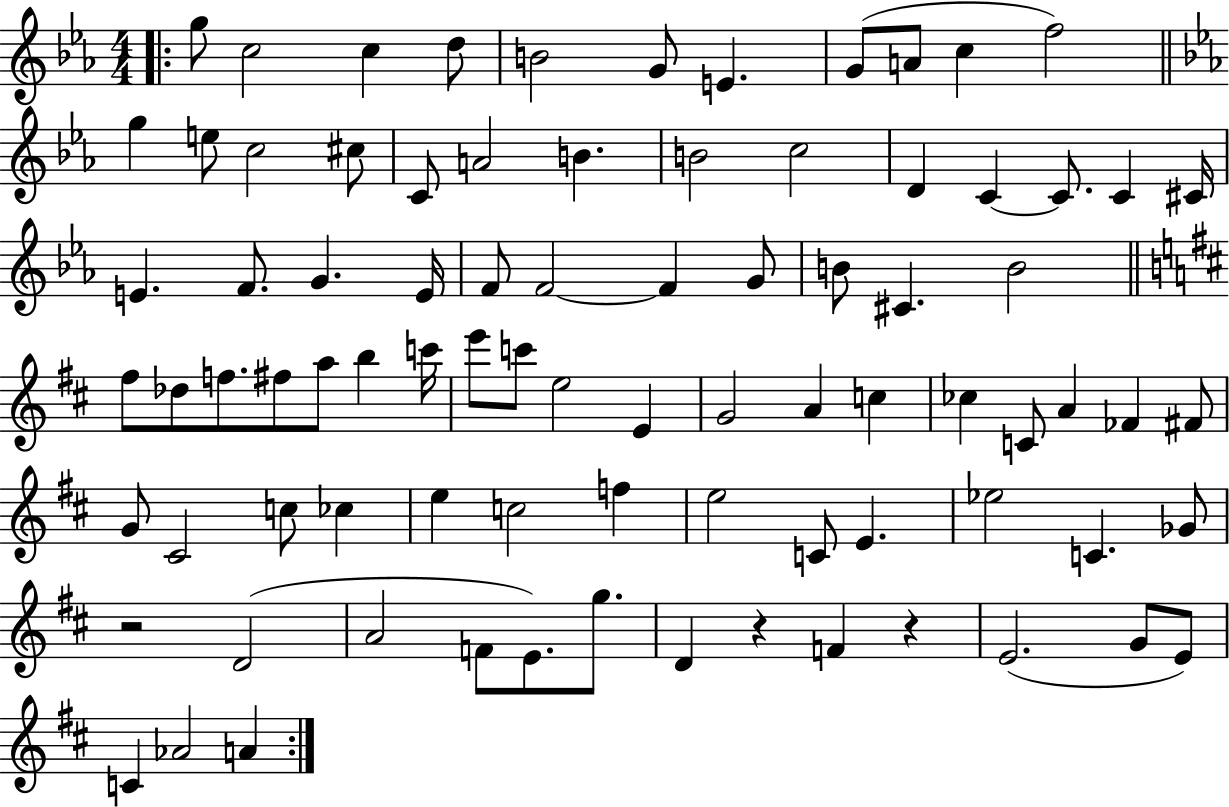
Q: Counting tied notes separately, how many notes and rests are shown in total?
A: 84